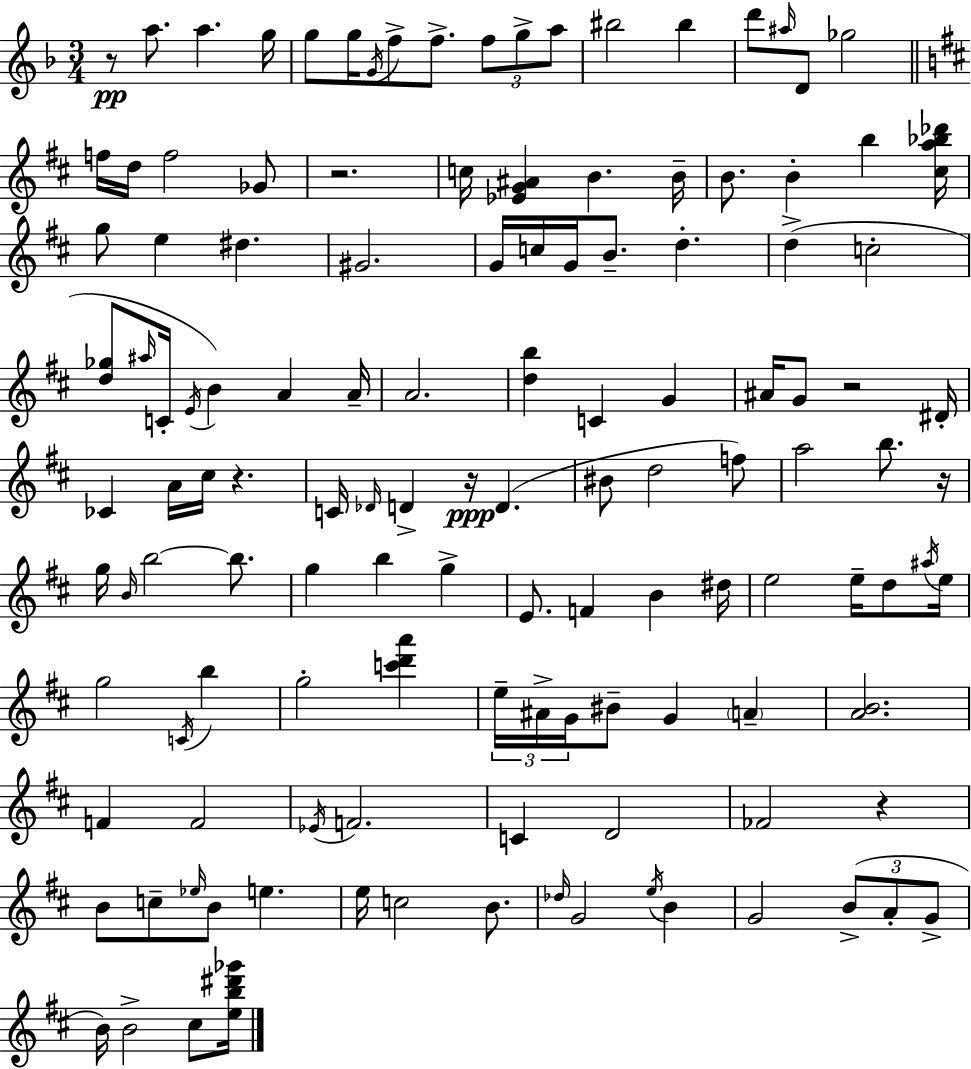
R/e A5/e. A5/q. G5/s G5/e G5/s {G4/s} F5/e F5/e. 3(F5/e G5/e A5/e) B#5/h B#5/q D6/e {A#5/s} D4/e Gb5/h F5/s D5/s F5/h Gb4/e R/h. C5/s [Eb4,G4,A#4]/q B4/q. B4/s B4/e. B4/q B5/q [C#5,A5,Bb5,Db6]/s G5/e E5/q D#5/q. G#4/h. G4/s C5/s G4/s B4/e. D5/q. D5/q C5/h [D5,Gb5]/e {A#5/s} C4/s {E4/s} B4/q A4/q A4/s A4/h. [D5,B5]/q C4/q G4/q A#4/s G4/e R/h D#4/s Cb4/q A4/s C#5/s R/q. C4/s {Db4/s} D4/q R/s D4/q. B#4/e D5/h F5/e A5/h B5/e. R/s G5/s {B4/s} B5/h B5/e. G5/q B5/q G5/q E4/e. F4/q B4/q D#5/s E5/h E5/s D5/e {A#5/s} E5/s G5/h {C4/s} B5/q G5/h [C6,D6,A6]/q 3(E5/s A#4/s G4/s) B#4/e G4/q A4/q [A4,B4]/h. F4/q F4/h {Eb4/s} F4/h. C4/q D4/h Fb4/h R/q B4/e C5/e {Eb5/s} B4/e E5/q. E5/s C5/h B4/e. {Db5/s} G4/h {E5/s} B4/q G4/h 3(B4/e A4/e G4/e) B4/s B4/h C#5/e [E5,B5,D#6,Gb6]/s